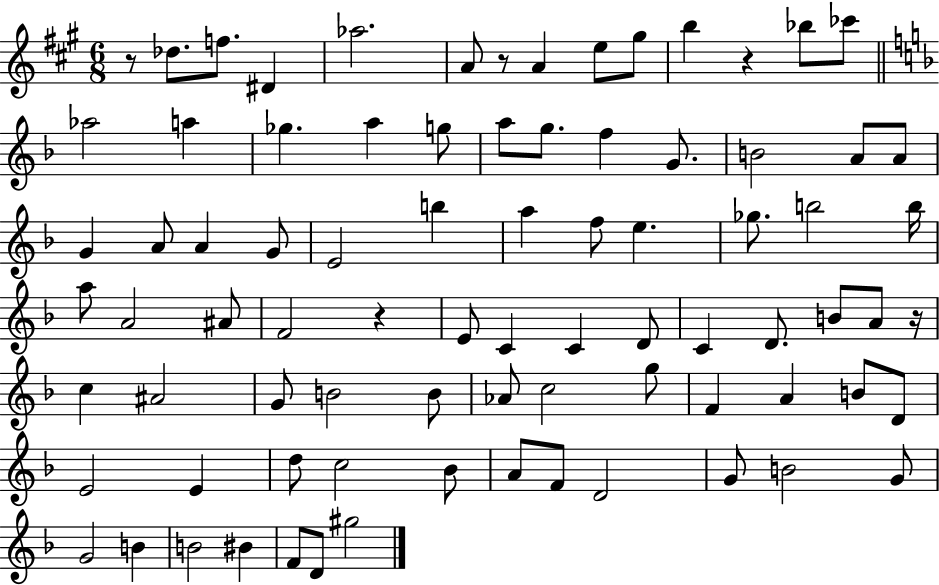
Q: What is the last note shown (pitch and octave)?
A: G#5